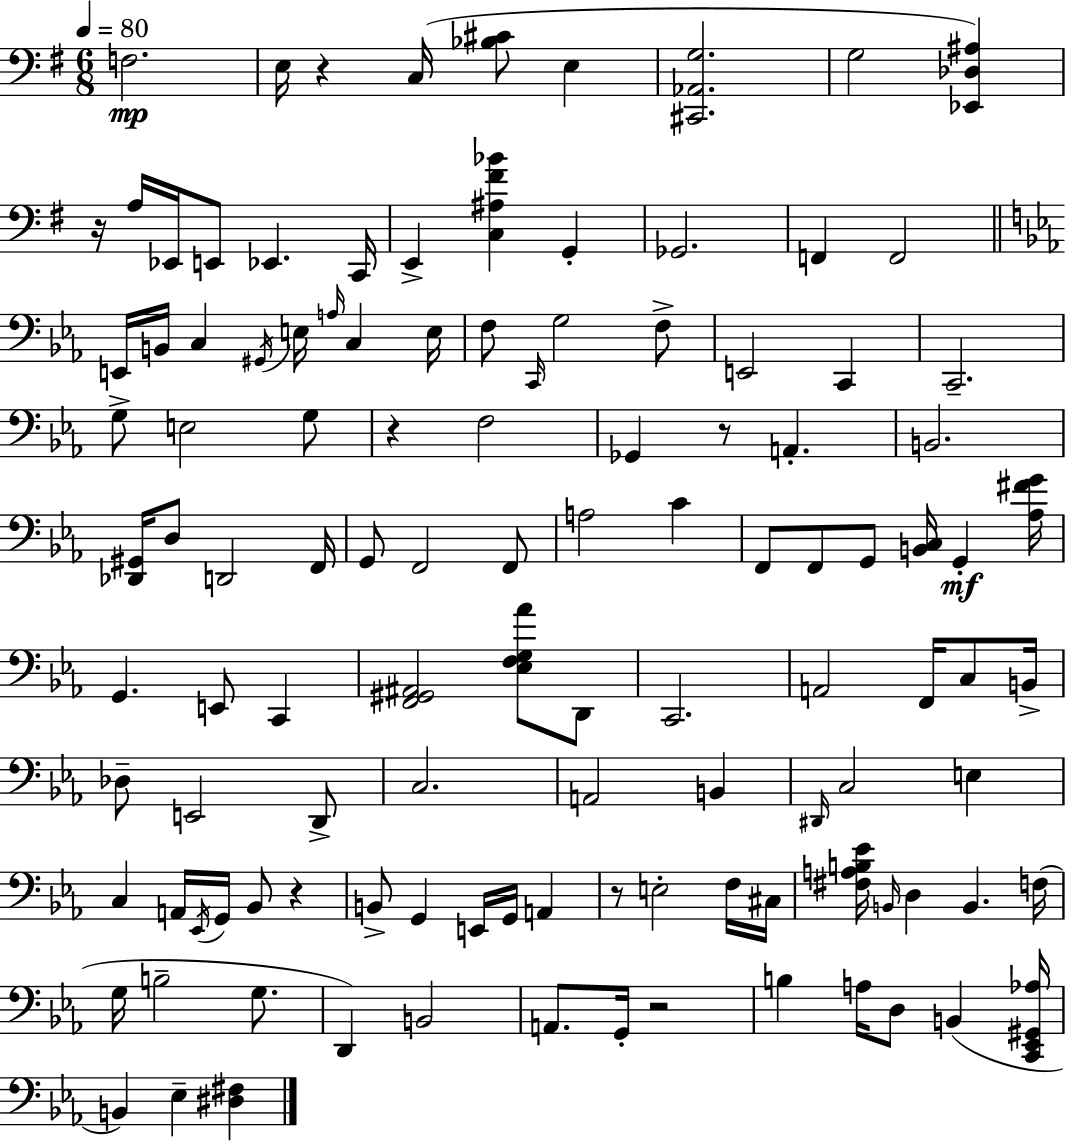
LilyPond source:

{
  \clef bass
  \numericTimeSignature
  \time 6/8
  \key g \major
  \tempo 4 = 80
  f2.\mp | e16 r4 c16( <bes cis'>8 e4 | <cis, aes, g>2. | g2 <ees, des ais>4) | \break r16 a16 ees,16 e,8 ees,4. c,16 | e,4-> <c ais fis' bes'>4 g,4-. | ges,2. | f,4 f,2 | \break \bar "||" \break \key ees \major e,16 b,16 c4 \acciaccatura { gis,16 } e16 \grace { a16 } c4 e16 | f8 \grace { c,16 } g2 f8-> | e,2 c,4 | c,2.-- | \break g8-> e2 g8 | r4 f2 | ges,4 r8 a,4.-. | b,2. | \break <des, gis,>16 d8 d,2 f,16 | g,8 f,2 f,8 | a2 c'4 | f,8 f,8 g,8 <b, c>16 g,4-.\mf <aes fis' g'>16 | \break g,4. e,8 c,4 | <f, gis, ais,>2 <ees f g aes'>8 d,8 | c,2. | a,2 f,16 c8 b,16-> | \break des8-- e,2 d,8-> | c2. | a,2 b,4 | \grace { dis,16 } c2 e4 | \break c4 a,16 \acciaccatura { ees,16 } g,16 bes,8 r4 | b,8-> g,4 e,16 g,16 a,4 | r8 e2-. f16 cis16 | <fis a b ees'>16 \grace { b,16 } d4 b,4. f16( | \break g16 b2-- g8. | d,4) b,2 | a,8. g,16-. r2 | b4 a16 d8 b,4( <c, ees, gis, aes>16 | \break b,4) ees4-- <dis fis>4 | \bar "|."
}